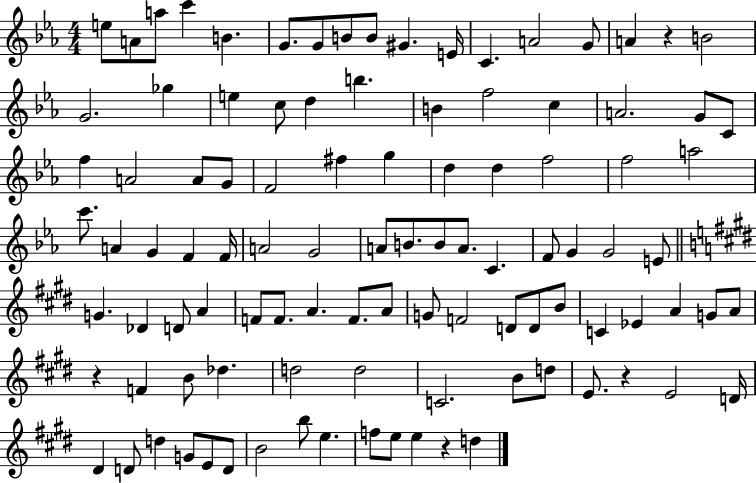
E5/e A4/e A5/e C6/q B4/q. G4/e. G4/e B4/e B4/e G#4/q. E4/s C4/q. A4/h G4/e A4/q R/q B4/h G4/h. Gb5/q E5/q C5/e D5/q B5/q. B4/q F5/h C5/q A4/h. G4/e C4/e F5/q A4/h A4/e G4/e F4/h F#5/q G5/q D5/q D5/q F5/h F5/h A5/h C6/e. A4/q G4/q F4/q F4/s A4/h G4/h A4/e B4/e. B4/e A4/e. C4/q. F4/e G4/q G4/h E4/e G4/q. Db4/q D4/e A4/q F4/e F4/e. A4/q. F4/e. A4/e G4/e F4/h D4/e D4/e B4/e C4/q Eb4/q A4/q G4/e A4/e R/q F4/q B4/e Db5/q. D5/h D5/h C4/h. B4/e D5/e E4/e. R/q E4/h D4/s D#4/q D4/e D5/q G4/e E4/e D4/e B4/h B5/e E5/q. F5/e E5/e E5/q R/q D5/q